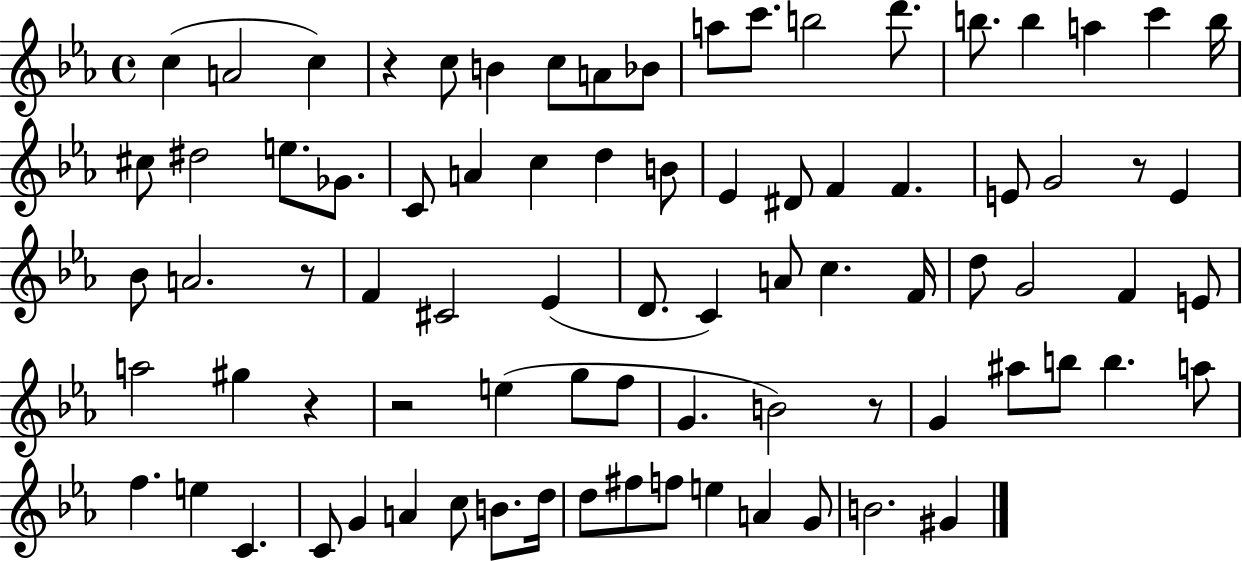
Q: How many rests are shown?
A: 6